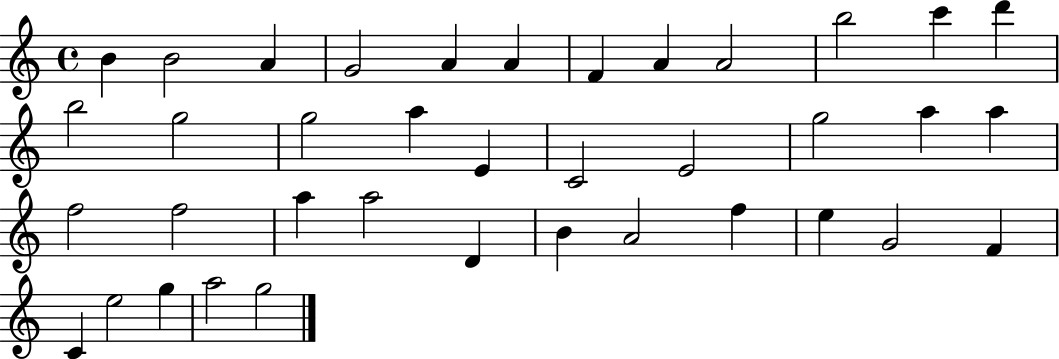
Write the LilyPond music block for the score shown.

{
  \clef treble
  \time 4/4
  \defaultTimeSignature
  \key c \major
  b'4 b'2 a'4 | g'2 a'4 a'4 | f'4 a'4 a'2 | b''2 c'''4 d'''4 | \break b''2 g''2 | g''2 a''4 e'4 | c'2 e'2 | g''2 a''4 a''4 | \break f''2 f''2 | a''4 a''2 d'4 | b'4 a'2 f''4 | e''4 g'2 f'4 | \break c'4 e''2 g''4 | a''2 g''2 | \bar "|."
}